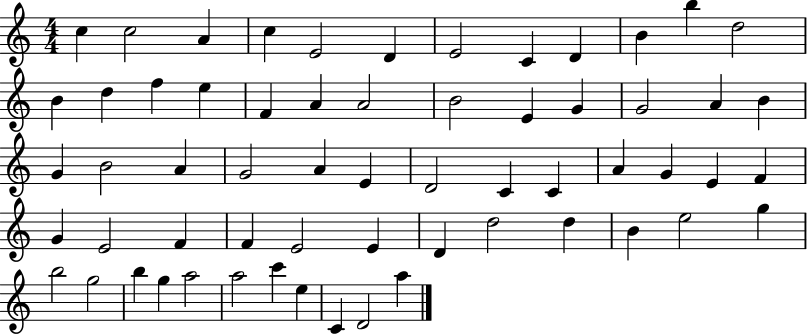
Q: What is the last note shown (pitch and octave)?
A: A5